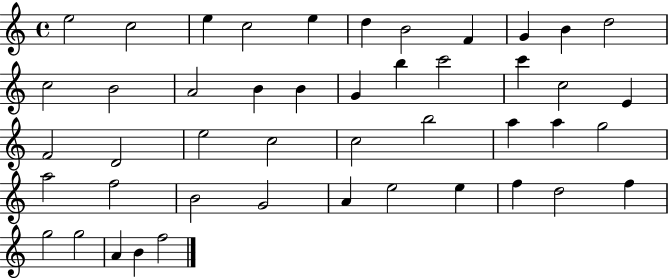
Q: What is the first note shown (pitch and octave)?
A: E5